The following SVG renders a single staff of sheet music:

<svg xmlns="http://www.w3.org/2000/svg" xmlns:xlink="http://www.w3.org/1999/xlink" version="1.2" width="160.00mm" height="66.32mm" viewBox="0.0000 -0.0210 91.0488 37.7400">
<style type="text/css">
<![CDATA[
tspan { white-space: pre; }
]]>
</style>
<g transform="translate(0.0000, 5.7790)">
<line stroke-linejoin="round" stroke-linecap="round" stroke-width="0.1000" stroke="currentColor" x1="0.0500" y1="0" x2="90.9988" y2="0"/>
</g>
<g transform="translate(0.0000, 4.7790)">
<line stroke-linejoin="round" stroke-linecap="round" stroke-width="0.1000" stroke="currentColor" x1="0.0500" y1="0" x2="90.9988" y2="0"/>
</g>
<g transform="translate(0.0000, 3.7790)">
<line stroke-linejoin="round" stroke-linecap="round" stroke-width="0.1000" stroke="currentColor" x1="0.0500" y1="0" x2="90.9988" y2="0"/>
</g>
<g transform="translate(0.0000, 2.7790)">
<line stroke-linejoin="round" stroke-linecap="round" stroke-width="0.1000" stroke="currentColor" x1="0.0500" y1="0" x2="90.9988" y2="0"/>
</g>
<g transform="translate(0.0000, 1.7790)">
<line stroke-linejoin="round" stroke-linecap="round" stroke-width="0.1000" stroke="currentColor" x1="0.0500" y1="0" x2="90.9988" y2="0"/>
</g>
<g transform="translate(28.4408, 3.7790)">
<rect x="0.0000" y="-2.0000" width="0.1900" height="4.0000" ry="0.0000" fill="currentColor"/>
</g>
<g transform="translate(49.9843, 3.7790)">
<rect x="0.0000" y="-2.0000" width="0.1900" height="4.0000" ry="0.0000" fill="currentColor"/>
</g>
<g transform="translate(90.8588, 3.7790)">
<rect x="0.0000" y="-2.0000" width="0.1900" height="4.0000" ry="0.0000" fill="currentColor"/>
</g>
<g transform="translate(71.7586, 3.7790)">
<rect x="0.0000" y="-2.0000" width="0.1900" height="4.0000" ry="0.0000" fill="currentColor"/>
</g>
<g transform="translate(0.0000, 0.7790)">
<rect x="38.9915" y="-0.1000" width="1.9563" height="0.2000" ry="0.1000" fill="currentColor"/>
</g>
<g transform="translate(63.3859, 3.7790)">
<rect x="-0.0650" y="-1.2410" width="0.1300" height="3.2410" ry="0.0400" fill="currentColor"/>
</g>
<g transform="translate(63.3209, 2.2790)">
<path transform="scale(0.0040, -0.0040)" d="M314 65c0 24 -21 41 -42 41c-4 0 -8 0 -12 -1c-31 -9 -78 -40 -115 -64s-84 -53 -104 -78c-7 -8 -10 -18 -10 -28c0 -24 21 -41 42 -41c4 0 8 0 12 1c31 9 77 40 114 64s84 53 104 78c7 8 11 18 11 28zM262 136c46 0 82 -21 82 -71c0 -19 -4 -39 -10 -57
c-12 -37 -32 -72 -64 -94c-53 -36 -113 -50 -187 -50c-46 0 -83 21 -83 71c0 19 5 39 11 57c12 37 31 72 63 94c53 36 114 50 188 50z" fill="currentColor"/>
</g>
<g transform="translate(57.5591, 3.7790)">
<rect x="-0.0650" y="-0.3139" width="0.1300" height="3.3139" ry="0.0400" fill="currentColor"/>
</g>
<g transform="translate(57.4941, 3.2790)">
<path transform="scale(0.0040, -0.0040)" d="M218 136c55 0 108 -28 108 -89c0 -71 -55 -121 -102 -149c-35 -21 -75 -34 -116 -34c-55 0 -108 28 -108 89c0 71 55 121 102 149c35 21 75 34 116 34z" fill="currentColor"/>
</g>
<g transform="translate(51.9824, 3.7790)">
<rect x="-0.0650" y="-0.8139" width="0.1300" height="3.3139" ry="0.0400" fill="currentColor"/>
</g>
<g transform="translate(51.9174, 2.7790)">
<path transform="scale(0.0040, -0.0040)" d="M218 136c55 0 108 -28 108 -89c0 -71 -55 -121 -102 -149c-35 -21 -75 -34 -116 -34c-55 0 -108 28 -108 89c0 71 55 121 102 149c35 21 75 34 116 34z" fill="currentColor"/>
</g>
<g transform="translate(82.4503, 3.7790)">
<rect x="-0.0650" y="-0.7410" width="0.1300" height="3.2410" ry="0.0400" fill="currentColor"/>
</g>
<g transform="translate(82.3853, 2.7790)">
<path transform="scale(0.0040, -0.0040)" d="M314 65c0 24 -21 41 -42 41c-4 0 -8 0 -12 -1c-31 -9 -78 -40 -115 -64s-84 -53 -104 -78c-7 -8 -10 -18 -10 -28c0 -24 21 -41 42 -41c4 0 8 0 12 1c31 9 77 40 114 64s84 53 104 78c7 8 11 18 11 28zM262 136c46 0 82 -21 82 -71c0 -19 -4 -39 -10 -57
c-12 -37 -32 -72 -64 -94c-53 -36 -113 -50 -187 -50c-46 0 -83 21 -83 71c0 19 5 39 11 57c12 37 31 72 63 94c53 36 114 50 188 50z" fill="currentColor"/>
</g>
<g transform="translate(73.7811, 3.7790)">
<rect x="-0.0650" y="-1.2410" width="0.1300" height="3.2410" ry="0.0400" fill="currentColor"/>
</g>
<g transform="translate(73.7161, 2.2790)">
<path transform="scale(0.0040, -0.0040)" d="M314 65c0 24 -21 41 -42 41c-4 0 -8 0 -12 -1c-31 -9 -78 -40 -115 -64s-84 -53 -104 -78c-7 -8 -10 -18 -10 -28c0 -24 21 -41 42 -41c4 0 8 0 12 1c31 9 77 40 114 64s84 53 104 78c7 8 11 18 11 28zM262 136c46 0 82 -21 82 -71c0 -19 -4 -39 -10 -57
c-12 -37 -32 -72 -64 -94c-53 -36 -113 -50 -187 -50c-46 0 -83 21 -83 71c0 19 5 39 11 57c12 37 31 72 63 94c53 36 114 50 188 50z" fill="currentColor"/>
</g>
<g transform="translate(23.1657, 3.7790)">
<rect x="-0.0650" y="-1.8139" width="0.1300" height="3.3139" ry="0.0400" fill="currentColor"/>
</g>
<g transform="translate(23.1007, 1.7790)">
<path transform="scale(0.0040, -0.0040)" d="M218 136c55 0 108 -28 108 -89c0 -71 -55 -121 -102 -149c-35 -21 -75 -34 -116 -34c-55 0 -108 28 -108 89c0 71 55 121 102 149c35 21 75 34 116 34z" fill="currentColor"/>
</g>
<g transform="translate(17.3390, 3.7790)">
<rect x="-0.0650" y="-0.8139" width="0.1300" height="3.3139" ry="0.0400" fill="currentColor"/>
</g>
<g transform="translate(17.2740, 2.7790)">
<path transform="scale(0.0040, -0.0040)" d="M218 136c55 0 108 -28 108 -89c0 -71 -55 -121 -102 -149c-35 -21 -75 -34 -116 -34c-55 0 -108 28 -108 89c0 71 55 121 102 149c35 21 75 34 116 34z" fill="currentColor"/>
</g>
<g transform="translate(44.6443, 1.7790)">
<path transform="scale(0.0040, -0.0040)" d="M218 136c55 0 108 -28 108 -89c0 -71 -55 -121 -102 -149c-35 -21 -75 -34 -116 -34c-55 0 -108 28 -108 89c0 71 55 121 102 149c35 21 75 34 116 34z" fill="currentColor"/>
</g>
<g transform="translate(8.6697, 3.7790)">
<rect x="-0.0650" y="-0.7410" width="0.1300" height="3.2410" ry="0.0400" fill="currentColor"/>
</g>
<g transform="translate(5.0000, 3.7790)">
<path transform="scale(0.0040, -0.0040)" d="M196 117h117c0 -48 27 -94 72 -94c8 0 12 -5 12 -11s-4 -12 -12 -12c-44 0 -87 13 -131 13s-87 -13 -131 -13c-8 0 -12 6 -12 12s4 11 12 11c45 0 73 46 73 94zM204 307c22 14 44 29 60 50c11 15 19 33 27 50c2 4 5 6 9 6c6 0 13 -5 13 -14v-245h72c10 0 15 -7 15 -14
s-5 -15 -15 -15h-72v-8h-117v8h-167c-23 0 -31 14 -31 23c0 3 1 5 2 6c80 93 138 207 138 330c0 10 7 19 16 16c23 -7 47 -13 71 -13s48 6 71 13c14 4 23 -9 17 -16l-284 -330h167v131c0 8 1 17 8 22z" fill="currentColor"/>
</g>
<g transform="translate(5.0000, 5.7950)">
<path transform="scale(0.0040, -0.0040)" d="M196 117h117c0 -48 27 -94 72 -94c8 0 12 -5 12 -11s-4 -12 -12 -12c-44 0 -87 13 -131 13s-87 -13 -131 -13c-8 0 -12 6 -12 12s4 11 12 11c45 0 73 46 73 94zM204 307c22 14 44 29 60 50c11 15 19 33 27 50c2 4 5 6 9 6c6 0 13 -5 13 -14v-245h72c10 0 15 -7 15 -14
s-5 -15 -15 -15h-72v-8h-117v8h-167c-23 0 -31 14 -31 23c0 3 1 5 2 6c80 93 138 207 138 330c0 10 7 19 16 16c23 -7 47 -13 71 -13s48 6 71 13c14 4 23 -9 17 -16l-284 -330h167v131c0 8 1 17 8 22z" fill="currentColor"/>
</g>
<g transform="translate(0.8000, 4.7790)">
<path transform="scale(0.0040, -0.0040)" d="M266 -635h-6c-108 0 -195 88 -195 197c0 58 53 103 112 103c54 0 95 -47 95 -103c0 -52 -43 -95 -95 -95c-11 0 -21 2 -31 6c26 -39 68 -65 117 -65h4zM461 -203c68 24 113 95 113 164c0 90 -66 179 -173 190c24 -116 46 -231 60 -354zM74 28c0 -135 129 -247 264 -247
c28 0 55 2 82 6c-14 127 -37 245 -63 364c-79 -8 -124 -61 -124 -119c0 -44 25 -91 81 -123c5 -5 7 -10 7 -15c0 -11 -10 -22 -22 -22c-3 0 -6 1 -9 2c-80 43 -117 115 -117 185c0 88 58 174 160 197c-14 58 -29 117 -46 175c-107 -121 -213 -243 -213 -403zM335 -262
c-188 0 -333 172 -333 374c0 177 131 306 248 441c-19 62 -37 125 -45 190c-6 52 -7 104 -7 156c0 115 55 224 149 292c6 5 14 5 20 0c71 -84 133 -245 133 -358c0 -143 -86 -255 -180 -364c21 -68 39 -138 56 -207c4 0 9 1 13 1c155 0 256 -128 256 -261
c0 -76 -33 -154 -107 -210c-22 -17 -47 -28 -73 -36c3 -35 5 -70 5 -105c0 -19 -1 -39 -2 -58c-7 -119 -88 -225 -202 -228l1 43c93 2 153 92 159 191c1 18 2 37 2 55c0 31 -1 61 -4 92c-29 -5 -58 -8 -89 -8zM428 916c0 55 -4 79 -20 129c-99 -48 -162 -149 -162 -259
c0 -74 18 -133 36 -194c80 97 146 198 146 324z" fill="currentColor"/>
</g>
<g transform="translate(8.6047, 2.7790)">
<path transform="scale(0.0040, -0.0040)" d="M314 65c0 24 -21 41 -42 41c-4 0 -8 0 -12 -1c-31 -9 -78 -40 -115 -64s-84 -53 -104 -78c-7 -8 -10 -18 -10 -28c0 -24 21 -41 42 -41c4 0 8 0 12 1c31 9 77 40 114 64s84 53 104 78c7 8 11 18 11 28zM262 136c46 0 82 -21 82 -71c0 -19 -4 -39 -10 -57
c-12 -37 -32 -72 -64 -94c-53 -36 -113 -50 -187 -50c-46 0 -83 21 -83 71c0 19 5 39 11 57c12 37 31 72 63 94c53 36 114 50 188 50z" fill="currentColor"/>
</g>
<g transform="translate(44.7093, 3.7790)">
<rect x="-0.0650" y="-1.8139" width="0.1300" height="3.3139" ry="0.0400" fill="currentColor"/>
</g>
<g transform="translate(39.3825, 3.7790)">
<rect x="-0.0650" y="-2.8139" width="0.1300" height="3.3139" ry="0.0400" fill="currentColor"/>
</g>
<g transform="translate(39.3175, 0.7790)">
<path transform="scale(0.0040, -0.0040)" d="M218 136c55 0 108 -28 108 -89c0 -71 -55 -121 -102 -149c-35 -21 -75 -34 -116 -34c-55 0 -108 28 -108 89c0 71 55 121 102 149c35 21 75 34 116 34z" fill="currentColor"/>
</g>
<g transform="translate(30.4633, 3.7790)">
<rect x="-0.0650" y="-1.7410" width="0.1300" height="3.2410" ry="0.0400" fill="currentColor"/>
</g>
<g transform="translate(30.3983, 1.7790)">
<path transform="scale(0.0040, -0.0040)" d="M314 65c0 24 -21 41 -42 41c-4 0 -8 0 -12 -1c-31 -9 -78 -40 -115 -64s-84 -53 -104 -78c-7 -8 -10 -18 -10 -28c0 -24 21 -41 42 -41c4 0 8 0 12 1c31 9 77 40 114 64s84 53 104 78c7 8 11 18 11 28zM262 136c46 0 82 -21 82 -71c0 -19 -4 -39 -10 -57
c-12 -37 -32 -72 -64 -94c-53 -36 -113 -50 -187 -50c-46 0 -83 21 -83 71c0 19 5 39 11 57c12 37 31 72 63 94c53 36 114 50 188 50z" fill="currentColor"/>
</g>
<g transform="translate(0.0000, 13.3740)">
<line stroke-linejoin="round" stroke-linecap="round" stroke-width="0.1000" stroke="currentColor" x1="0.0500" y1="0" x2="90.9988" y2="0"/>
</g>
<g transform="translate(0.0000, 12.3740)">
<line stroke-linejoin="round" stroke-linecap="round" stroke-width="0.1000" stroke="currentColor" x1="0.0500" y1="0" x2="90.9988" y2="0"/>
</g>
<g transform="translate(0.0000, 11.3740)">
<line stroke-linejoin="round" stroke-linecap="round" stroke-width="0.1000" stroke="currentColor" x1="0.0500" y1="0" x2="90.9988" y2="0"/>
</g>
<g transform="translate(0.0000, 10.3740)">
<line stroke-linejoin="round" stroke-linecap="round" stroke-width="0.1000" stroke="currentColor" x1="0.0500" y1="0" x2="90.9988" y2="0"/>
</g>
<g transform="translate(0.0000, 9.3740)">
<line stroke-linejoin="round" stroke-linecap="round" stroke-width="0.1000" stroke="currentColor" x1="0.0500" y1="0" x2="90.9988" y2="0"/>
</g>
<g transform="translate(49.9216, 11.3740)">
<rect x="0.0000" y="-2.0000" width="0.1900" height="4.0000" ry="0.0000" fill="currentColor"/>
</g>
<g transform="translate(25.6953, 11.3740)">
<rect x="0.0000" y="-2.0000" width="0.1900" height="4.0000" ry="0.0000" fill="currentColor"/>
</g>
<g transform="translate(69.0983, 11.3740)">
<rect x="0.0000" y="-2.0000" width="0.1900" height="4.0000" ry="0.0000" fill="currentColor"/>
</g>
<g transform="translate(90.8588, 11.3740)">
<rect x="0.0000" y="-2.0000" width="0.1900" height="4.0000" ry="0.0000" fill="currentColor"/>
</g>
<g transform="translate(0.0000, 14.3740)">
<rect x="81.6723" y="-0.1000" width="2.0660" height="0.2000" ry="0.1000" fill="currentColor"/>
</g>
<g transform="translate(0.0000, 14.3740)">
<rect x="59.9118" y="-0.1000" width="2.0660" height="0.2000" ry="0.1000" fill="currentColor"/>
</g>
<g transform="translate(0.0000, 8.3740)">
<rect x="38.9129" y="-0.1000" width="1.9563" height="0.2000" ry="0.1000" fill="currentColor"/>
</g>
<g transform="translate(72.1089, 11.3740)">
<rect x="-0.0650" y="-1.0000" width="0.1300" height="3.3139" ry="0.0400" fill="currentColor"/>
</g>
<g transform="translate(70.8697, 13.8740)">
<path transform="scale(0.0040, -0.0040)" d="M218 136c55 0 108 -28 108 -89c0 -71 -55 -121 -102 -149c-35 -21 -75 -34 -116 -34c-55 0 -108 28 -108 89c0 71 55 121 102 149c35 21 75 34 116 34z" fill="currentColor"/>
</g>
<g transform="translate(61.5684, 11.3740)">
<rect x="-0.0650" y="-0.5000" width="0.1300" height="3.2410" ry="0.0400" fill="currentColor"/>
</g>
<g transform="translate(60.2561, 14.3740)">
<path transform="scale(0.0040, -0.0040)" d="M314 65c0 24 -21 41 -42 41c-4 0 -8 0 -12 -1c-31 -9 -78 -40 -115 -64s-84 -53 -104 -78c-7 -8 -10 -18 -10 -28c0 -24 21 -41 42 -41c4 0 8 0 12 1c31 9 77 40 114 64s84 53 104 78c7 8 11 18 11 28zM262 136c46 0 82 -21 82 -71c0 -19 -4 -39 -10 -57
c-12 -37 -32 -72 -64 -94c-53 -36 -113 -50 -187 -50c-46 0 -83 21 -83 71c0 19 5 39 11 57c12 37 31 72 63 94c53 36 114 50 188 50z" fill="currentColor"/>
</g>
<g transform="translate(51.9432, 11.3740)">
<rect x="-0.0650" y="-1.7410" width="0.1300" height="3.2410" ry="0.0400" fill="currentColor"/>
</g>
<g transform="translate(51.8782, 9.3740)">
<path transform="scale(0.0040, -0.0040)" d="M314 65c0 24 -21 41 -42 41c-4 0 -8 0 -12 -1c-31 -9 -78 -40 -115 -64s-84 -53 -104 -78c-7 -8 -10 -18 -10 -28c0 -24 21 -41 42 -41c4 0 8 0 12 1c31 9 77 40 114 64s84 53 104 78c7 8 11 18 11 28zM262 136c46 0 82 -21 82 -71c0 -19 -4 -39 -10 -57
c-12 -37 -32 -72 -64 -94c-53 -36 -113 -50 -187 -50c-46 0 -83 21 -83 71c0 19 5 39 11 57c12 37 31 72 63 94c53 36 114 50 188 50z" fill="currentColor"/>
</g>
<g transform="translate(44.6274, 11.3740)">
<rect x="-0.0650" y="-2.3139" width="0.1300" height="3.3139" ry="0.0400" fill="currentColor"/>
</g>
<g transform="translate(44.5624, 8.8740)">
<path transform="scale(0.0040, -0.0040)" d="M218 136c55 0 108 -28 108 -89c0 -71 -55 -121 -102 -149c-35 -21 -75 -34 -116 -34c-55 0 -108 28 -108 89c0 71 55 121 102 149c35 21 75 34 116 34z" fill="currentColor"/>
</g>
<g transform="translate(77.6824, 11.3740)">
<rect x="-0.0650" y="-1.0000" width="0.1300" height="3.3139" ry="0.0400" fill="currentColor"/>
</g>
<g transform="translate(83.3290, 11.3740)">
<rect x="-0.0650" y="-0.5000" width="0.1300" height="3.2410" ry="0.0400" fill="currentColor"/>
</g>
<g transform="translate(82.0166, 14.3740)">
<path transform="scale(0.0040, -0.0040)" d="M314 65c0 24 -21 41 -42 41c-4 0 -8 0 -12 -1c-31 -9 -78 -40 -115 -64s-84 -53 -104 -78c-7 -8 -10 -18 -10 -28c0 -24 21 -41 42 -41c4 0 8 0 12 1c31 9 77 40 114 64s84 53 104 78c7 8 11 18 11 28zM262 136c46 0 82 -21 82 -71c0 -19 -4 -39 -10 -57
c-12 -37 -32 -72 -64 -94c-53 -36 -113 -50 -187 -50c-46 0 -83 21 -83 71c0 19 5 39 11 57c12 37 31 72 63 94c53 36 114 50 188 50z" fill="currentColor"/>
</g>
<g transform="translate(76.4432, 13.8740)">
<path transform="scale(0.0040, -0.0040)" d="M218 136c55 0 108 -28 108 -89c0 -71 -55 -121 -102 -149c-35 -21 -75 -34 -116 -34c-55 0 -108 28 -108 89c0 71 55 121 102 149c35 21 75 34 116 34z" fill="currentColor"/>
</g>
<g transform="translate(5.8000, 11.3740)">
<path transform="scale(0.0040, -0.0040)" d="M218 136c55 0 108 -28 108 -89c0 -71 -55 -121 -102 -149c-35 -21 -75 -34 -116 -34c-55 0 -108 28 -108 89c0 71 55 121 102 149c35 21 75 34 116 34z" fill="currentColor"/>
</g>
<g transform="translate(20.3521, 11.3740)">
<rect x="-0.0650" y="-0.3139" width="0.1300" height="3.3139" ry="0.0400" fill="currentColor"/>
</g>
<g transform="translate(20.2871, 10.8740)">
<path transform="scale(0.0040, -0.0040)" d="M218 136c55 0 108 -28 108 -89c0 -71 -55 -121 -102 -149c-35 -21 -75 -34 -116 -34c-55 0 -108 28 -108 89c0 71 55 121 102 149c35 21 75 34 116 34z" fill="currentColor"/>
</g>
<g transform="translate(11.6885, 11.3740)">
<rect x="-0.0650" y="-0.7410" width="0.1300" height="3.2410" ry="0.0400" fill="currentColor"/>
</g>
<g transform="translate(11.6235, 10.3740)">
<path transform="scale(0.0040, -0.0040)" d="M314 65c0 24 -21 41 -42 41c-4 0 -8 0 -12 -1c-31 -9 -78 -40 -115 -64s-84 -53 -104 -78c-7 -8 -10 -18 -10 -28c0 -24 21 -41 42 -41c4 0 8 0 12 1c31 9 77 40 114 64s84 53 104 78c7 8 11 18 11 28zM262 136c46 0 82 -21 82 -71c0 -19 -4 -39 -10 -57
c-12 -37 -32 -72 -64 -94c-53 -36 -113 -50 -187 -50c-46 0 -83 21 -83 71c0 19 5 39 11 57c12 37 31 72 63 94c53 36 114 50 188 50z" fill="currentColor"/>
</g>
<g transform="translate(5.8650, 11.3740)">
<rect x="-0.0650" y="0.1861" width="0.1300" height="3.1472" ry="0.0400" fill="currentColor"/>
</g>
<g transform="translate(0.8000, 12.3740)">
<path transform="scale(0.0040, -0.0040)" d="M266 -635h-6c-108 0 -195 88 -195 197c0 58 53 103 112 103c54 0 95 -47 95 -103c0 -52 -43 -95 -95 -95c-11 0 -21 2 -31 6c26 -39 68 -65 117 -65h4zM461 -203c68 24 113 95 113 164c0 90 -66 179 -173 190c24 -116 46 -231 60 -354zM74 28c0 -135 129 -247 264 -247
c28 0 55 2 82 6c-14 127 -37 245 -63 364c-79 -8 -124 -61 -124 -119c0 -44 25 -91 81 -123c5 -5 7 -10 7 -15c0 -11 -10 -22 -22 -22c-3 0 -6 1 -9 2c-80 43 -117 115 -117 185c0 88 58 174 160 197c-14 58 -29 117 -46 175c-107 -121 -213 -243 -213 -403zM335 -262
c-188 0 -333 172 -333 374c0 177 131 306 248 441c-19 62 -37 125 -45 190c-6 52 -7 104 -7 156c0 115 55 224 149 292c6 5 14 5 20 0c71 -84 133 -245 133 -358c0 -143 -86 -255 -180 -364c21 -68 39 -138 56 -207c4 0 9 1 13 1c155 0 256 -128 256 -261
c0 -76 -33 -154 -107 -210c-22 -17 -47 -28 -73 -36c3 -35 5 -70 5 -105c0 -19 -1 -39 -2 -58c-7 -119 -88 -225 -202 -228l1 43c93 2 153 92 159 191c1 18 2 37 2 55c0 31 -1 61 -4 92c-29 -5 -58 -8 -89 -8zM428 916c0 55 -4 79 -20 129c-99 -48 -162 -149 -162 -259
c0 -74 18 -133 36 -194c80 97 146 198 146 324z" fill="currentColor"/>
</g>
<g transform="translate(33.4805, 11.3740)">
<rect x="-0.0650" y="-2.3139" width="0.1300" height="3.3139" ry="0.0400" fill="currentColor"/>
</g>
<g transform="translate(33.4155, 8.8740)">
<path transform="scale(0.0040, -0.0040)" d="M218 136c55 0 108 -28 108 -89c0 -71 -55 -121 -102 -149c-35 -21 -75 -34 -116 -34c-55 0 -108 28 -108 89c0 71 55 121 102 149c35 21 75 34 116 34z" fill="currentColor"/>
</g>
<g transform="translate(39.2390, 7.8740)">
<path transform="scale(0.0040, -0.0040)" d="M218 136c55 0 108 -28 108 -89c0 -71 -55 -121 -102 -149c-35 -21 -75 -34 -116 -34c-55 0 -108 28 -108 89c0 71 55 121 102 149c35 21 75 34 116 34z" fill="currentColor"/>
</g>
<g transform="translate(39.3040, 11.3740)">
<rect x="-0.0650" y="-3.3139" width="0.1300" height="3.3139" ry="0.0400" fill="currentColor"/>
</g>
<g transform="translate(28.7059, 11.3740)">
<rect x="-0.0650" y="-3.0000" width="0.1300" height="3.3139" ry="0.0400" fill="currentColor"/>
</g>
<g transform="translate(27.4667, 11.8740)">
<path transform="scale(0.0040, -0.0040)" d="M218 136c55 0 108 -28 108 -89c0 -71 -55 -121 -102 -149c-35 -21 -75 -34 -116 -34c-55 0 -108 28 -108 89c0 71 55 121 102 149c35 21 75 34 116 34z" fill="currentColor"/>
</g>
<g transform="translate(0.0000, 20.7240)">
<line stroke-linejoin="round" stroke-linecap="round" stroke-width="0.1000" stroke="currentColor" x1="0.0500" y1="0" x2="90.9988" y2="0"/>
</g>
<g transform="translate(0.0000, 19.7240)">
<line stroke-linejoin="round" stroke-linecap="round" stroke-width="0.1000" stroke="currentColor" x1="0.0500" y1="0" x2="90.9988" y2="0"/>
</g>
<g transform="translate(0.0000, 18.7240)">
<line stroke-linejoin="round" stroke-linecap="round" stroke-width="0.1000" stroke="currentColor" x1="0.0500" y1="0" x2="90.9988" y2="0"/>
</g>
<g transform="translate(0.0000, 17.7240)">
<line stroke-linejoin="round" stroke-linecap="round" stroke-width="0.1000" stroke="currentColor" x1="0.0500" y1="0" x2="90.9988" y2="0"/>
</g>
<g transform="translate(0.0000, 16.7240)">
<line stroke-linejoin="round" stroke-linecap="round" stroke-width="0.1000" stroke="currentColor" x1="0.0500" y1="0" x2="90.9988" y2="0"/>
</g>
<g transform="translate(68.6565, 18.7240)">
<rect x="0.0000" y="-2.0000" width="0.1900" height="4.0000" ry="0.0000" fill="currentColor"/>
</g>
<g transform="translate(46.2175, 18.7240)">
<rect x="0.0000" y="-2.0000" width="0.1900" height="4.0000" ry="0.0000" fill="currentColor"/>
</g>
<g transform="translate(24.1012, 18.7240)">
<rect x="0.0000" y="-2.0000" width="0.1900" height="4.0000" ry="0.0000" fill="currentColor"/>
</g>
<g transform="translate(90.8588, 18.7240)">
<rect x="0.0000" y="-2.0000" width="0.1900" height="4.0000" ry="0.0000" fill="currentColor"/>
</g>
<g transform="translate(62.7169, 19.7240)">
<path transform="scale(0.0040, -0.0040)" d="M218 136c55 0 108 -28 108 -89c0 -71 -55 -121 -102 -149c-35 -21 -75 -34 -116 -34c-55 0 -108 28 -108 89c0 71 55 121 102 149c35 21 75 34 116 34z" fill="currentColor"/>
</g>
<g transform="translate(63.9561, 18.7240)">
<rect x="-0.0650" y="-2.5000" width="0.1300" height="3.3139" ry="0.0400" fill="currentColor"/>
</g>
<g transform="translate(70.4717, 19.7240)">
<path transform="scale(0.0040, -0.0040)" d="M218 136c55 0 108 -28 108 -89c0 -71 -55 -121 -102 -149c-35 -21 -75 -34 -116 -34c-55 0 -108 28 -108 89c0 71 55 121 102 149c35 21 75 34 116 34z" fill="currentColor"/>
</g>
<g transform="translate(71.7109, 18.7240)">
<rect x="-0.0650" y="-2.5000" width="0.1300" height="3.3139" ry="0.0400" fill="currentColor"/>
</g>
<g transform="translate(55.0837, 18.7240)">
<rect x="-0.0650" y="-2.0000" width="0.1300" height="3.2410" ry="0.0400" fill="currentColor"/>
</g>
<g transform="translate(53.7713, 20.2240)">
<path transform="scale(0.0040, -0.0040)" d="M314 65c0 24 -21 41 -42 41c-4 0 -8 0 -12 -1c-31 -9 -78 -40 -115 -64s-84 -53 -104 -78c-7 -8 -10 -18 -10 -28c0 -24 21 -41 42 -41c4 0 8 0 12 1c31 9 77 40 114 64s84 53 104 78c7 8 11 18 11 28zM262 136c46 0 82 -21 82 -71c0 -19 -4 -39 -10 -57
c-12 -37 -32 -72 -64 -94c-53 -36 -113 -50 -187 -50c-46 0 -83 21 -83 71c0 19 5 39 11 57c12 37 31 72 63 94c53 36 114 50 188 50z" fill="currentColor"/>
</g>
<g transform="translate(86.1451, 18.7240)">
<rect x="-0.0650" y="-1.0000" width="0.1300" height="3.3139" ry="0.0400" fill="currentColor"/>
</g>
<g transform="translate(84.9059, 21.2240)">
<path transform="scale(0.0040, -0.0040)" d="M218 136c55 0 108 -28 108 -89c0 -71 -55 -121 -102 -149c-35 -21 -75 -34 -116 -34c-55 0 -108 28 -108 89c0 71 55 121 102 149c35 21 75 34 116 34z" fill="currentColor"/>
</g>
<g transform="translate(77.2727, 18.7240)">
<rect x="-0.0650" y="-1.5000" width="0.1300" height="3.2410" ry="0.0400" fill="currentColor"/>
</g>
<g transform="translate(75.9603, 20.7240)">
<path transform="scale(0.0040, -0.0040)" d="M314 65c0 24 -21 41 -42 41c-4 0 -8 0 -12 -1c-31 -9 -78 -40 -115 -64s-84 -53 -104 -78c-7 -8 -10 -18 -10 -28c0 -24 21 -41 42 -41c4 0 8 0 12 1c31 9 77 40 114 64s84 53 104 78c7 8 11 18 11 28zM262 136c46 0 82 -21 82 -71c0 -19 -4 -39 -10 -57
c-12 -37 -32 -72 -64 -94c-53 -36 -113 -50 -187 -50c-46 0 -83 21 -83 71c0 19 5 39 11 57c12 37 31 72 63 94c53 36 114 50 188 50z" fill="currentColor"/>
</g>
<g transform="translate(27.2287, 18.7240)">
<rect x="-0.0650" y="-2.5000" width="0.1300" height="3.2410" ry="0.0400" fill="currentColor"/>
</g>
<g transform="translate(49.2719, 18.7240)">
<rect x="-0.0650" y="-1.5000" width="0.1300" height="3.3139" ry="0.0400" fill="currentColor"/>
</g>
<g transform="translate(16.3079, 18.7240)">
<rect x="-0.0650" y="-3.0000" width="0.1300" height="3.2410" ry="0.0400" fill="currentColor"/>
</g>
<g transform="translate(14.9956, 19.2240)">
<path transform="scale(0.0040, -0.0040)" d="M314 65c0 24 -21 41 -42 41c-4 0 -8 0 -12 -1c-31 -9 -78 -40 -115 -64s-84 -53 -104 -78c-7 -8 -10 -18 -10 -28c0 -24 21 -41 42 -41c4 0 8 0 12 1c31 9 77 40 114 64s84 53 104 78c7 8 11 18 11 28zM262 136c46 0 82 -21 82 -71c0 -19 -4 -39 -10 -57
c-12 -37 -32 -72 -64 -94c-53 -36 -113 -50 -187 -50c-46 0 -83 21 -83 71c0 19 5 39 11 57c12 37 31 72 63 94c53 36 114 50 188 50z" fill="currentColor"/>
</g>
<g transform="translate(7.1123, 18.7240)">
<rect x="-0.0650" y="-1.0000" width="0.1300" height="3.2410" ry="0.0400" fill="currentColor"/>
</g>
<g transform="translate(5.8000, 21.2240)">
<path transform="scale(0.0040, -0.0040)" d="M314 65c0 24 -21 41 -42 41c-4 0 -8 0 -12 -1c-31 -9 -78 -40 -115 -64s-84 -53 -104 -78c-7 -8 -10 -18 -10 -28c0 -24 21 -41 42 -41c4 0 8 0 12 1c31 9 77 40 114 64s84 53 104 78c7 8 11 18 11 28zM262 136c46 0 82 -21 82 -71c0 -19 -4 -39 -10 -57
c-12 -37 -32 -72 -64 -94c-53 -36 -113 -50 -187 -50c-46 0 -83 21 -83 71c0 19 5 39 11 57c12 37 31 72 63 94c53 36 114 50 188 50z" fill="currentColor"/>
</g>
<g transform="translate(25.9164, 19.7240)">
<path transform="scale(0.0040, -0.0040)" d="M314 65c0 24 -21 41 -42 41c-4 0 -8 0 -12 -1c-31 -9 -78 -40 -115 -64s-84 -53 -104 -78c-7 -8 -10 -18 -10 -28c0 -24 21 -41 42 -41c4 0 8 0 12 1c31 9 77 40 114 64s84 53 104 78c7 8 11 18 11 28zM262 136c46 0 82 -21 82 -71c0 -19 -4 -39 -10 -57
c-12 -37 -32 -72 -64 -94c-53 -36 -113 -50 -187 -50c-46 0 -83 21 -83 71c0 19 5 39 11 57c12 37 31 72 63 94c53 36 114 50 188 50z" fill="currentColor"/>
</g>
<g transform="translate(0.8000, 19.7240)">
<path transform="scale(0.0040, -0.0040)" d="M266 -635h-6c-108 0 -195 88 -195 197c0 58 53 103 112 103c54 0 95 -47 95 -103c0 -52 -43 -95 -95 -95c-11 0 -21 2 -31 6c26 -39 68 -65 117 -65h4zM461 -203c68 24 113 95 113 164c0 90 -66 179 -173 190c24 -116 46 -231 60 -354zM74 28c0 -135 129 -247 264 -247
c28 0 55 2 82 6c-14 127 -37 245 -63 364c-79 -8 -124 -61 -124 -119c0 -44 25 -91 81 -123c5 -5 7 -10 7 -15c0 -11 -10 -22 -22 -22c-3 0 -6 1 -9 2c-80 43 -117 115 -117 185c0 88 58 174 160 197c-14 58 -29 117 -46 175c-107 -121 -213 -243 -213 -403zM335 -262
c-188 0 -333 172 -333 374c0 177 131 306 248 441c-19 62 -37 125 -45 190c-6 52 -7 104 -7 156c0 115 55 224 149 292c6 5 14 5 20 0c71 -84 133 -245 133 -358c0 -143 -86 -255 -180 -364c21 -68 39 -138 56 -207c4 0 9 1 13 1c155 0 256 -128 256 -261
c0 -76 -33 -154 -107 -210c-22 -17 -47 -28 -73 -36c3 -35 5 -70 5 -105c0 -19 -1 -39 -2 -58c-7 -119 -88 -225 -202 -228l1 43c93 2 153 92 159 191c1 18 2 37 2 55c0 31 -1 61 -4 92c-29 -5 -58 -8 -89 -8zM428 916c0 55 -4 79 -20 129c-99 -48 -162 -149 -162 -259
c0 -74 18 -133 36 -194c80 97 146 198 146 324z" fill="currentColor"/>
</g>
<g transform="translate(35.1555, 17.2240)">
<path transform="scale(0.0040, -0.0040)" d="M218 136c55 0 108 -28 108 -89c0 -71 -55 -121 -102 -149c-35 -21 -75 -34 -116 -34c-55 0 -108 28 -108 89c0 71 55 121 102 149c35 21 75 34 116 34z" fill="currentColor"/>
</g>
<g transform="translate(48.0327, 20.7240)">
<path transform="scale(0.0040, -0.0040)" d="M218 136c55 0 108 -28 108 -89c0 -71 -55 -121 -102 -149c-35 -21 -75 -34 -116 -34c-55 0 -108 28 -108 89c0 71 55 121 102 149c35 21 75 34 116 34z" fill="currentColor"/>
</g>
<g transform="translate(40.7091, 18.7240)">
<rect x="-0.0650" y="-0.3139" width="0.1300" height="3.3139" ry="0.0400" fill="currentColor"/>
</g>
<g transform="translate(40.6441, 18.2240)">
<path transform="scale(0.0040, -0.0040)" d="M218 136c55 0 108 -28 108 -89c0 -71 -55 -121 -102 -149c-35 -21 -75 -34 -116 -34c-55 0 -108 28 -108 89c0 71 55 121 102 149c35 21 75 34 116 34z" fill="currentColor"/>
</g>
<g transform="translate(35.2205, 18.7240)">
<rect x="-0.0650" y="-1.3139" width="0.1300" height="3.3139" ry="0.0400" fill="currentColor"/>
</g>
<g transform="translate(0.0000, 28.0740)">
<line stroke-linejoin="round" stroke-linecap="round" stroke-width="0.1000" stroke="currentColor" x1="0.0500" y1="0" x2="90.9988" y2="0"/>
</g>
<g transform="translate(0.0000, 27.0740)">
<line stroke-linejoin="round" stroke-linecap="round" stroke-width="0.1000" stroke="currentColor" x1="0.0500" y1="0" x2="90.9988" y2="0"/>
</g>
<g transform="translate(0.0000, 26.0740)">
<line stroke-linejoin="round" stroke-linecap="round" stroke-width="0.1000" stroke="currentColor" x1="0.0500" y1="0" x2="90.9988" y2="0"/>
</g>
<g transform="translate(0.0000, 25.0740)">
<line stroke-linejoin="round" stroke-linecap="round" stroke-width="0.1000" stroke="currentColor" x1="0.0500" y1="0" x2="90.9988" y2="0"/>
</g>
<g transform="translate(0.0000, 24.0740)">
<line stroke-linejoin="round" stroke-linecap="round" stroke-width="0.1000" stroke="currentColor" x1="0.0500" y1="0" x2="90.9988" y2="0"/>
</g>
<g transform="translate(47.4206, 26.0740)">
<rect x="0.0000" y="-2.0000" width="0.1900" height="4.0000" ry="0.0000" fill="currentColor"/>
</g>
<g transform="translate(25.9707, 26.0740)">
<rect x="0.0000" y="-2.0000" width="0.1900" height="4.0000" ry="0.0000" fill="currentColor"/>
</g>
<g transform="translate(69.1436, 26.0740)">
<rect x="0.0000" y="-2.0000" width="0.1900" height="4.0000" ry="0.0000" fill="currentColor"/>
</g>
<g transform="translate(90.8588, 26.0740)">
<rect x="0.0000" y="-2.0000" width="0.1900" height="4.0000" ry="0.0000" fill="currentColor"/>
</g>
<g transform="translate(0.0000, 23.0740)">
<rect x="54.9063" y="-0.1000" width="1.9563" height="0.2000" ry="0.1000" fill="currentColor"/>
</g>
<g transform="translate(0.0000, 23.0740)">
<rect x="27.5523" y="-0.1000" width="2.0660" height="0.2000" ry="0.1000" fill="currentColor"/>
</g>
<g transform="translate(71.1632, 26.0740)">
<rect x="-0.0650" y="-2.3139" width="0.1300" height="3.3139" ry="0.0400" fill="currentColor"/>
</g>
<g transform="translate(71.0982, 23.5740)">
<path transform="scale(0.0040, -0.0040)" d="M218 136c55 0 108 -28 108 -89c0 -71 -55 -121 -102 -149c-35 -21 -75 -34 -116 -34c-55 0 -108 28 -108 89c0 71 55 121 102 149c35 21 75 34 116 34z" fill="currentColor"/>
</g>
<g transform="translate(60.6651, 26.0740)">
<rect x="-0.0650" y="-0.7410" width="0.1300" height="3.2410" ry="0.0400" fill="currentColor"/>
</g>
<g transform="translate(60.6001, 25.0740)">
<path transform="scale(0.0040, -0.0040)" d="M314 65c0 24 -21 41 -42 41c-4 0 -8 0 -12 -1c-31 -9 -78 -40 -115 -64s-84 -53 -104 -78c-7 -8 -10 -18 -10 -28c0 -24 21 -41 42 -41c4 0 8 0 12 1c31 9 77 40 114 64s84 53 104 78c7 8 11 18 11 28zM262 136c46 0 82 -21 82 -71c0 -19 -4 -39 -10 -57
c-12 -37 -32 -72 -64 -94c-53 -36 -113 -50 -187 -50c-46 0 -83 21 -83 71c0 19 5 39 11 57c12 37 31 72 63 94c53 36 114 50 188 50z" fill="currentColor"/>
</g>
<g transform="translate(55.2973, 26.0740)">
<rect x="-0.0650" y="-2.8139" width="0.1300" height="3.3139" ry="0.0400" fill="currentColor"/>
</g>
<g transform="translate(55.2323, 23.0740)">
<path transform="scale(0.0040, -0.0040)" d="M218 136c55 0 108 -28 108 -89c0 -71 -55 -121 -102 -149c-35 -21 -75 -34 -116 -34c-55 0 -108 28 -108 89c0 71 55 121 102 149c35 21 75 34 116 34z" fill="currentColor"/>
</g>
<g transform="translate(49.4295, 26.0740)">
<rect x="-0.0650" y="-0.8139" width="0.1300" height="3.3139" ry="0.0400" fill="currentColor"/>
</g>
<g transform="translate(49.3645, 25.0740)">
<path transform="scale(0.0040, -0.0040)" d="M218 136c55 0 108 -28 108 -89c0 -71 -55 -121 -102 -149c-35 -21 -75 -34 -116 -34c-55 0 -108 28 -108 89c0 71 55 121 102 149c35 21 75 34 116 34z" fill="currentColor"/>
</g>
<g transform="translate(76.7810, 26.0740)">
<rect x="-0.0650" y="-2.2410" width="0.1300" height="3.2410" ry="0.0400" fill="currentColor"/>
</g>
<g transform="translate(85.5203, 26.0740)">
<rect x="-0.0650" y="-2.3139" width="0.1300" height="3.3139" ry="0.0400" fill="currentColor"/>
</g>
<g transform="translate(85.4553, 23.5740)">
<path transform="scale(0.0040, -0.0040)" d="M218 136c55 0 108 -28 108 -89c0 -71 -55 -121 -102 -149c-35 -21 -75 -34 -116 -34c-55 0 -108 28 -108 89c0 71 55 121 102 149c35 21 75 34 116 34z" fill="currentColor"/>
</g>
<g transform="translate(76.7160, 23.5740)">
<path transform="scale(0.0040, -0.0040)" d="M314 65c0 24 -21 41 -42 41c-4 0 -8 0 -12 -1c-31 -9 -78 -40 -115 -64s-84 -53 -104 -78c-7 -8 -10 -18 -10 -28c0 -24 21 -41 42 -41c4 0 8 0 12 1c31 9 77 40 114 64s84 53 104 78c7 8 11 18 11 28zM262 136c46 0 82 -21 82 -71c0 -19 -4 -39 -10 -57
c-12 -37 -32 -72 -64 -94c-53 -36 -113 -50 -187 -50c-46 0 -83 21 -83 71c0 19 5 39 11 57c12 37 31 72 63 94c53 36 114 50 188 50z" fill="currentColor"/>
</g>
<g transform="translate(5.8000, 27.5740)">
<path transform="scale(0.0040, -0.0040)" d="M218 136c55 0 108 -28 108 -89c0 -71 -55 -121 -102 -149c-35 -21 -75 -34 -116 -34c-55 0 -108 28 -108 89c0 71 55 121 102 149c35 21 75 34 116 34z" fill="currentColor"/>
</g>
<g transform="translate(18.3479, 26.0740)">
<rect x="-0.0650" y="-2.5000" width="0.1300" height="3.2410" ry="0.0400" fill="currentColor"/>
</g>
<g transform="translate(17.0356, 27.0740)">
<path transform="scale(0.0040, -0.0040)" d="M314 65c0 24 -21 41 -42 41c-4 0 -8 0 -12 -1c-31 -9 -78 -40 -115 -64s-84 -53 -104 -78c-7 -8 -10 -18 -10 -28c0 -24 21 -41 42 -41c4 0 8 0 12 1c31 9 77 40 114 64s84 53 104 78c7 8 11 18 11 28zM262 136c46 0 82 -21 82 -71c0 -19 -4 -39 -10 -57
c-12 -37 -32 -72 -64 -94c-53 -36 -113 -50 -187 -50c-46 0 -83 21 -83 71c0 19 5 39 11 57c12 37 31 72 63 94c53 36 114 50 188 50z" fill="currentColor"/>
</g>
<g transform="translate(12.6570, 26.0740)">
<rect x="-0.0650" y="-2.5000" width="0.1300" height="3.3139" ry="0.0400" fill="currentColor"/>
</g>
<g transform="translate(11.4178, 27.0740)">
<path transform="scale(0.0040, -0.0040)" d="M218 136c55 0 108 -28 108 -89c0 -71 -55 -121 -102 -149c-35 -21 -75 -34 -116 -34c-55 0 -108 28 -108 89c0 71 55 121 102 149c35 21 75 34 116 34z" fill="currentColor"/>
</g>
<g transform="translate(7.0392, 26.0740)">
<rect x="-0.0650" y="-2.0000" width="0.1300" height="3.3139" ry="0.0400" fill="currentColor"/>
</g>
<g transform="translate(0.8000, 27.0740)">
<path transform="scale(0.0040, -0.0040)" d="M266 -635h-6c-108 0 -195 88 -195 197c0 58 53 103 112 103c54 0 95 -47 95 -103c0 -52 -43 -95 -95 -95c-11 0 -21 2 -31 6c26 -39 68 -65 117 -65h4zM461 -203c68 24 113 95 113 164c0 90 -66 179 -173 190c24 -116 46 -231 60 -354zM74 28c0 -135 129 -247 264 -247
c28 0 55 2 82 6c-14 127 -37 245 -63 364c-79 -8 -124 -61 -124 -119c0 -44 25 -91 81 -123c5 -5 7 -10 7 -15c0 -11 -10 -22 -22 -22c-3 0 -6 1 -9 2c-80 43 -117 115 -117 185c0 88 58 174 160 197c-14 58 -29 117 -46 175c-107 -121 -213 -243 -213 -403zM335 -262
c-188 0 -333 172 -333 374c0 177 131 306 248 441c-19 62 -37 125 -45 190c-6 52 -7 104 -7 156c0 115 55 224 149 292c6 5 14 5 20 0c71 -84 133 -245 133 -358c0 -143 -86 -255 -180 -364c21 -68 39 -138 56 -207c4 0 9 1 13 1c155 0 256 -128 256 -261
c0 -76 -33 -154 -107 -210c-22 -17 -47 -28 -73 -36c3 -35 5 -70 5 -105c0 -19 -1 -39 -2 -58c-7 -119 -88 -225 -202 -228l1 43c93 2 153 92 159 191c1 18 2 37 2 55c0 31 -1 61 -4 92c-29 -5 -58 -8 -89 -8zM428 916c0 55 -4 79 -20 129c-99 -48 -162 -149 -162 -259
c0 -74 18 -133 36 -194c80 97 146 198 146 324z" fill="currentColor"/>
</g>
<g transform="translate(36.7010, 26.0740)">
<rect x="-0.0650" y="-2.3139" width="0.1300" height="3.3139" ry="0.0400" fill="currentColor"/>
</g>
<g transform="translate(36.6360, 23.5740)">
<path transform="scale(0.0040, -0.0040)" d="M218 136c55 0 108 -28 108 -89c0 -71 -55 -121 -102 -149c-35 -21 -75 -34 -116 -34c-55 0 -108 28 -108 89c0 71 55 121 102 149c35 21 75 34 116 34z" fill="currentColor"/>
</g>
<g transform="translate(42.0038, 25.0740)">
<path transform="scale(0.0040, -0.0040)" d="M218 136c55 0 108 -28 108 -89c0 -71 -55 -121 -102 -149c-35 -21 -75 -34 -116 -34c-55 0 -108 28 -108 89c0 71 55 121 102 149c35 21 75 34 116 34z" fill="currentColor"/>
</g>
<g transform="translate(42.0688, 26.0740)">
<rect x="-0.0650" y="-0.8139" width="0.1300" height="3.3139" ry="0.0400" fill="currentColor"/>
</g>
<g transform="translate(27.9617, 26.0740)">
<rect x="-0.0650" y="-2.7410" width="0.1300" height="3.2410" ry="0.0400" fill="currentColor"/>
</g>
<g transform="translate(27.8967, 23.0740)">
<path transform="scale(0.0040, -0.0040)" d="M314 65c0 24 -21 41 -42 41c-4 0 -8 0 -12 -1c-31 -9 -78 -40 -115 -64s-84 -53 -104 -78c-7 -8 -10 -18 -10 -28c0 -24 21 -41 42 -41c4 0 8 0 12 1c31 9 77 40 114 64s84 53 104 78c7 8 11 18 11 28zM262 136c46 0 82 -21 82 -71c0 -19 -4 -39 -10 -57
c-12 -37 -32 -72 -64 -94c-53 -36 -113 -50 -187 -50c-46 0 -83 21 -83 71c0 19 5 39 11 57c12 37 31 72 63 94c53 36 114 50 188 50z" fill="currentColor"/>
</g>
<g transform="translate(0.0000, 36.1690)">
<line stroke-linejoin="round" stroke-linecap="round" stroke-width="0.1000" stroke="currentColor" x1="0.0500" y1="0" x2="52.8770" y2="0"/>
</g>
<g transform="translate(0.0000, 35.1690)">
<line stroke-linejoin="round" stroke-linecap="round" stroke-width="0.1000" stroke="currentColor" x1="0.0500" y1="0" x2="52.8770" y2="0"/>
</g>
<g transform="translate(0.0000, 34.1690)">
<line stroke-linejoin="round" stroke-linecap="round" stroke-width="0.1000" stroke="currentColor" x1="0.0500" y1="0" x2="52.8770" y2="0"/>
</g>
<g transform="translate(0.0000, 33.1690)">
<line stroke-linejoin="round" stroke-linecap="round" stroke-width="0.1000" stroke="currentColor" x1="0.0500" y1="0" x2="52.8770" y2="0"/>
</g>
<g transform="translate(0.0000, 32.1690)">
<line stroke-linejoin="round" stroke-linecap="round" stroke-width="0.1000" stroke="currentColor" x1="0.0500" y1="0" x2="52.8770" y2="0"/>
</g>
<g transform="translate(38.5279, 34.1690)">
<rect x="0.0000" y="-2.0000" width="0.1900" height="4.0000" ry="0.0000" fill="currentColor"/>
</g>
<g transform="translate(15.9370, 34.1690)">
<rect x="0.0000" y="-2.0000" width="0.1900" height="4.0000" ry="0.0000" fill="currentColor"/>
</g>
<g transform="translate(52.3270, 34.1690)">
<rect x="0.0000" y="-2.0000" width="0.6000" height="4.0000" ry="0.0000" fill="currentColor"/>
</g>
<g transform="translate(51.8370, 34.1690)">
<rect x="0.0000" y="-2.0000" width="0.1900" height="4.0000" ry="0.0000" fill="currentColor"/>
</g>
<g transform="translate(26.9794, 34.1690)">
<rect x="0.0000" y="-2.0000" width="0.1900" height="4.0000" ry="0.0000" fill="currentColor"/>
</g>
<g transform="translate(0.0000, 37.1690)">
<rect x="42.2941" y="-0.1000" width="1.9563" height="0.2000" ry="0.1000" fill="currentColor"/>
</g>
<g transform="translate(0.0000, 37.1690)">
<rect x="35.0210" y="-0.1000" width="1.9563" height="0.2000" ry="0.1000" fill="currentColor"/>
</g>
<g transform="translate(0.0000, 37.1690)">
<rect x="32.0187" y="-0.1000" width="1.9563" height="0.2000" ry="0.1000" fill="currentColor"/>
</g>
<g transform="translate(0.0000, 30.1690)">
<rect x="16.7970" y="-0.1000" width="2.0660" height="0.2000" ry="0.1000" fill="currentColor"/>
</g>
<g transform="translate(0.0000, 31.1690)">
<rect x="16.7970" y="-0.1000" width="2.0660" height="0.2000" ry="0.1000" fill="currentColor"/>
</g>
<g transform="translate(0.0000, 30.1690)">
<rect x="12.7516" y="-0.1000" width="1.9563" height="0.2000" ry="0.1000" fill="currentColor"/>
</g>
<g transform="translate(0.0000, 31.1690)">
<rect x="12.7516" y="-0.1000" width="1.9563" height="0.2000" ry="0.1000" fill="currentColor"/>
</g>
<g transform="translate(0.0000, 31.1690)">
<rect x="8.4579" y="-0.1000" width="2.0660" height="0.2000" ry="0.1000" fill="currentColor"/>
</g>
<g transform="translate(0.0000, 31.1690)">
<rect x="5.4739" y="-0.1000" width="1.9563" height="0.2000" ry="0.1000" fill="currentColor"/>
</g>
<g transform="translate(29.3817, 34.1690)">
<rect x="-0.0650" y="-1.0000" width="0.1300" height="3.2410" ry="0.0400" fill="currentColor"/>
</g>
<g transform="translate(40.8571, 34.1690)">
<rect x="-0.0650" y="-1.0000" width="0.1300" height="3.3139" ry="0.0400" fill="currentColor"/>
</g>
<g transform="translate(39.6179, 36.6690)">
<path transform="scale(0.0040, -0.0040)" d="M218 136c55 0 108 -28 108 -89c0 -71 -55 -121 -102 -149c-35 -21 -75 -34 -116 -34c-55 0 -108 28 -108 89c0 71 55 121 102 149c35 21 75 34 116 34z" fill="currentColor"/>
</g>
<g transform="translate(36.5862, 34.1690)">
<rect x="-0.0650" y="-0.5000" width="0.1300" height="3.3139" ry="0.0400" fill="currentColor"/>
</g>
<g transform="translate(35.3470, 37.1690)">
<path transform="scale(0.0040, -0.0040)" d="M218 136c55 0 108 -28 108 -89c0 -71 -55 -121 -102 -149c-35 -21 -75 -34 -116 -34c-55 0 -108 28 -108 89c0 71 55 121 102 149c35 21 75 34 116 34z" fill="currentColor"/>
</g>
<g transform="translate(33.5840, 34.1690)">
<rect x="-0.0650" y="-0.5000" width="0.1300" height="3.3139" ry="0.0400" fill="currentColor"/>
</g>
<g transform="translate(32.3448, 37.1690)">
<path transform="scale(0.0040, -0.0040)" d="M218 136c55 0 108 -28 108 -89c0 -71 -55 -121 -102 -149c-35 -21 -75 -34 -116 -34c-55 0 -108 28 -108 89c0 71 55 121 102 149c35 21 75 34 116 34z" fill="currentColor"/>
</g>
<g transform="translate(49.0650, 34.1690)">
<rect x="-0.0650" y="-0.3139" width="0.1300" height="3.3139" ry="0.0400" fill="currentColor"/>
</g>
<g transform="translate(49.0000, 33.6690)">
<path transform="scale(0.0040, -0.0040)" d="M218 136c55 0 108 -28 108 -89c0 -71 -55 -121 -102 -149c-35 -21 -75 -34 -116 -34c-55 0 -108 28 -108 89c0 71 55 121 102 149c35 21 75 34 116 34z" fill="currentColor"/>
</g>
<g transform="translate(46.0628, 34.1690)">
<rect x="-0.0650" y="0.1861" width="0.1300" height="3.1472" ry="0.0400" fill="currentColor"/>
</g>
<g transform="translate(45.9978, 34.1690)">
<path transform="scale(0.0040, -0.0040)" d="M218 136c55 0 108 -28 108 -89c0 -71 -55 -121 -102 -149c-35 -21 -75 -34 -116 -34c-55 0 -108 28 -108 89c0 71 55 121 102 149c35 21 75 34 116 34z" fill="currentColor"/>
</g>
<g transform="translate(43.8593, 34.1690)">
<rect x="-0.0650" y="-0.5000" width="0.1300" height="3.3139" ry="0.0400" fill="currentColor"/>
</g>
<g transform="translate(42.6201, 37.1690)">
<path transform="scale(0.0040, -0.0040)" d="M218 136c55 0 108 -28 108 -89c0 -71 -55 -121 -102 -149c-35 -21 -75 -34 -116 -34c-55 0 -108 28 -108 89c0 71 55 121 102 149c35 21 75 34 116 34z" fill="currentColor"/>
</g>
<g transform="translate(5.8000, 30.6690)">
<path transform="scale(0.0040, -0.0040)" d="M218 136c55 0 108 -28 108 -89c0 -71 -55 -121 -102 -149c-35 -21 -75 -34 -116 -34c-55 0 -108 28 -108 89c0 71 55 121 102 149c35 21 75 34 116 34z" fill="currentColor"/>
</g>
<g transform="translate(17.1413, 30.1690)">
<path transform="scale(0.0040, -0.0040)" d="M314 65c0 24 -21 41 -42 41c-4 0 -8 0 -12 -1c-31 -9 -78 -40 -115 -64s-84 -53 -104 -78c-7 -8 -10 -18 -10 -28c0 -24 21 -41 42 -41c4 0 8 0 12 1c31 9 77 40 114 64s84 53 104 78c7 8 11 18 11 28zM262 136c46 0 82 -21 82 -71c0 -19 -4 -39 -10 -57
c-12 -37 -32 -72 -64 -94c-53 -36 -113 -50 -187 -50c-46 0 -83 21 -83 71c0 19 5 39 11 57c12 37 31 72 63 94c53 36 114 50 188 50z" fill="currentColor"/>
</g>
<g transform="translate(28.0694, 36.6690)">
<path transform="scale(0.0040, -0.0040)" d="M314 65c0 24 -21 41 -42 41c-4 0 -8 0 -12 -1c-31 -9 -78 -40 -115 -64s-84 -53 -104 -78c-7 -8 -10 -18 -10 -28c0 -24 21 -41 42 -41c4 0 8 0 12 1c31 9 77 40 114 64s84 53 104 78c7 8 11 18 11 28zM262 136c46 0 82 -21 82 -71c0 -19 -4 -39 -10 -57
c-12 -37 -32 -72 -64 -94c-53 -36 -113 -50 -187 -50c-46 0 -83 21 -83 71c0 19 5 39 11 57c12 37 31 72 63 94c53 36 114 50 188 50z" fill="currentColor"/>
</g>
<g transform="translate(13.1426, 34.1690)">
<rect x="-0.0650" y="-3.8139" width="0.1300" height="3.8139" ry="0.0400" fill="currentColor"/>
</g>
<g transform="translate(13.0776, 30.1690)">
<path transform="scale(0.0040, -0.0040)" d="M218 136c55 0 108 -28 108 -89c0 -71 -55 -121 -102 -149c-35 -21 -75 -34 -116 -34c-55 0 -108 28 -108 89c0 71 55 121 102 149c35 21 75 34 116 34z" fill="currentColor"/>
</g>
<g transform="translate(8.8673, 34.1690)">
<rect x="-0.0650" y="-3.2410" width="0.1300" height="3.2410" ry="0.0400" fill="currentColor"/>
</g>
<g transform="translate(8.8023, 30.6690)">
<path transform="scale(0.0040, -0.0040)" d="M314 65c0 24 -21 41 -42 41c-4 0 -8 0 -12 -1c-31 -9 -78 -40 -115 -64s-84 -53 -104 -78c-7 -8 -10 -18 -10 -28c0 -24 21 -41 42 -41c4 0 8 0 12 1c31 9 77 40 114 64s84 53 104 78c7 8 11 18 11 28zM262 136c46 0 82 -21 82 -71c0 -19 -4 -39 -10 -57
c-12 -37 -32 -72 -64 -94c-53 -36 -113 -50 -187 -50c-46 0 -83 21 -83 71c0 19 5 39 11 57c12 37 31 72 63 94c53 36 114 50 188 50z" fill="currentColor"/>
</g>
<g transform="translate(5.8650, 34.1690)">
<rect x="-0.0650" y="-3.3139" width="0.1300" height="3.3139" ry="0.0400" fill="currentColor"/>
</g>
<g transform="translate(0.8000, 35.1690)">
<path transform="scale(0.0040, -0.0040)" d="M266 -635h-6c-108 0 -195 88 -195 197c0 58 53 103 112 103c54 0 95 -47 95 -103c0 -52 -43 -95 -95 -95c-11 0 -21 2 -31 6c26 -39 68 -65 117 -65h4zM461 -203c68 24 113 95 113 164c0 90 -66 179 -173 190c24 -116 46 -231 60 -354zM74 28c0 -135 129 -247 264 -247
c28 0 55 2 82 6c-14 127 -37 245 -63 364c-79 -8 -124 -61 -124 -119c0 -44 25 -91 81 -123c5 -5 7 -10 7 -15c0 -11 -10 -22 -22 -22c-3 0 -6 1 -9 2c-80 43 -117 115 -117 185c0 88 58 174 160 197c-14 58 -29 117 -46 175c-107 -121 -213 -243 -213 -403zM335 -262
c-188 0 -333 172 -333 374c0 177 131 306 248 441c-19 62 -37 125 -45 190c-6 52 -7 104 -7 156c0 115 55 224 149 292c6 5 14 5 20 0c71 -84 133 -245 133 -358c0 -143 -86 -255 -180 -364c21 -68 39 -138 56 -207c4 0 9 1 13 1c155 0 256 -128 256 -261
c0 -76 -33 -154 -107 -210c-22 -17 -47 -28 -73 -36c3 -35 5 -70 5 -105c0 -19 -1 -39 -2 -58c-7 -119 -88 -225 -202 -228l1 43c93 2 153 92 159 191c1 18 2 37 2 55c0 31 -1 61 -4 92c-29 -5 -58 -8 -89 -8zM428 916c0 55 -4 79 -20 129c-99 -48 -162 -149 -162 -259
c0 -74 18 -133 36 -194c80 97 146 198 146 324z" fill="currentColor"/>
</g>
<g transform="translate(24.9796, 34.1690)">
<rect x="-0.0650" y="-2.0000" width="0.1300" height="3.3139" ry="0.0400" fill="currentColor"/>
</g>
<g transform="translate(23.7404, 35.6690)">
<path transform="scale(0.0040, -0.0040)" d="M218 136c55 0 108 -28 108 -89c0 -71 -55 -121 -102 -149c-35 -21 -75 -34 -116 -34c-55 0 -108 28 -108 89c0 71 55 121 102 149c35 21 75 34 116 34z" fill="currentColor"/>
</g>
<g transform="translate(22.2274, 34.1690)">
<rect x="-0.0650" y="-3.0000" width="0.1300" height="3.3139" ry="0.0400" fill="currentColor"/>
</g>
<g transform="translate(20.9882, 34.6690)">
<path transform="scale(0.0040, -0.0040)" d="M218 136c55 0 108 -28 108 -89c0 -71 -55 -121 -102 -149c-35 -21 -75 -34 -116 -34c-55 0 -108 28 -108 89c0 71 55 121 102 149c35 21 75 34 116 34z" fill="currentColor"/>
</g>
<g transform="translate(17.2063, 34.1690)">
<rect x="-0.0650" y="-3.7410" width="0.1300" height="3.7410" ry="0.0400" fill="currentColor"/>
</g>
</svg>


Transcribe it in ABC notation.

X:1
T:
M:4/4
L:1/8
K:C
d4 d2 f2 | f4 a2 f2 | d2 c2 e4 | e4 d4 |
B2 d4 c2 | A2 g2 b2 g2 | f4 C4 | D2 D2 C4 |
D4 A4 | G4 e2 c2 | E2 F4 G2 | G2 E4 D2 |
F2 G2 G4 | a4 g2 d2 | d2 a2 d4 | g2 g4 g2 |
b2 b4 c'2 | c'4 A2 F2 | D4 C2 C2 | D2 C2 B2 c2 |]